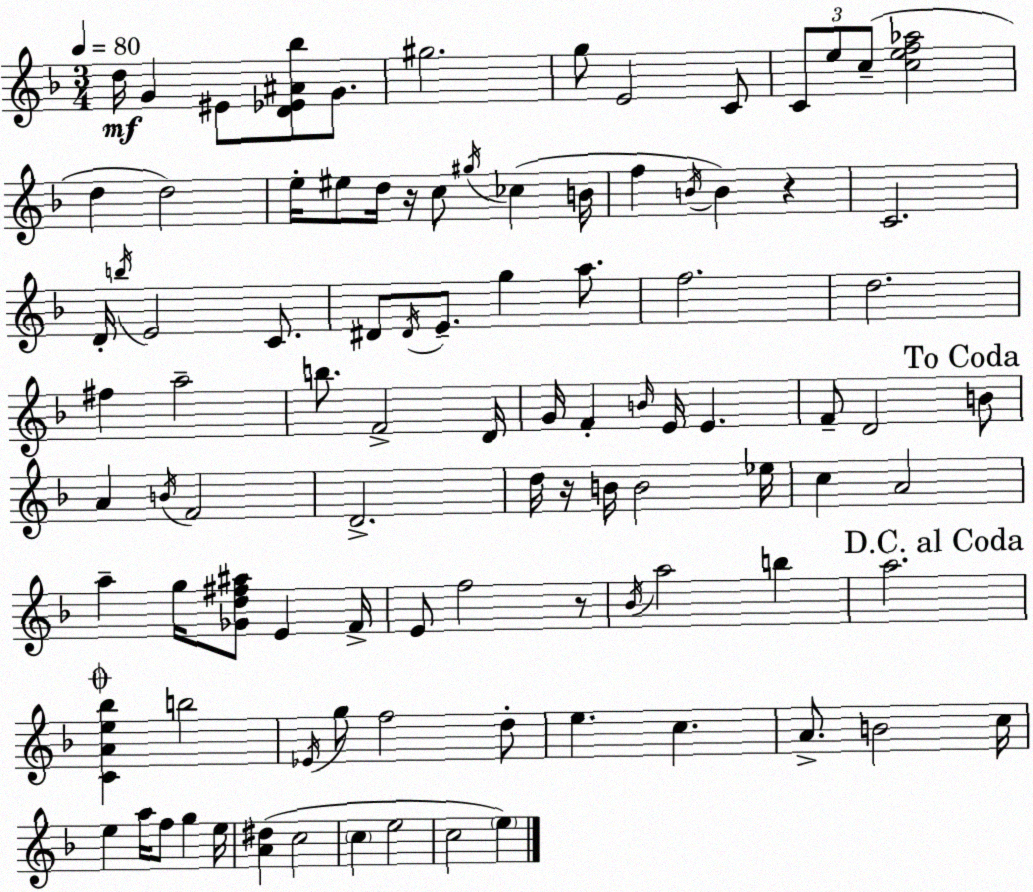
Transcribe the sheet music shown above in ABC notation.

X:1
T:
M:3/4
L:1/8
Q:1/4=80
K:Dm
!mf!d/2 G2 ^E [D_E^Ab] G3/2 | ^g6 | g E4 C | (3C e (!tenuto!c [cef_a]4 |
d2 d4) | .e/2 ^e d/2 z/2 c {/^g/2} (_c2 =B/2 | f2 {/=B/2} =B2) z2 | C6 |
.D/2 {/=b/2} E4 C3/2 | ^D {/^D/2} !tenuto!E3/2 g2 a3/2 | f6 | d6 |
^f2 !tenuto!a4 | =b3/2 !accent!F4 D/2 | G/2 .F2 {=B/2} E/2 E3 | !tenuto!F D4 =B "^To Coda"|
A2 {/=B/2} F4 | !accent!D6 | d/2 z/2 =B/2 =B4 _e/2 | c2 A4 |
!tenuto!a2 g/2 [_Gd^f^a] E2 !accent!=F/2 | E f4 z | {/B/2} a4 =b2 | a6 "^D.C. al Coda"|
!coda![CAeb]2 =b4 | {/_E/2} g f4 .d | e3 c3 | !accent!A3/2 =B4 c/2 |
e2 a/2 f g2 e/2 | ([A^d]2 c4 | c2 e4 | c4 e2) |]